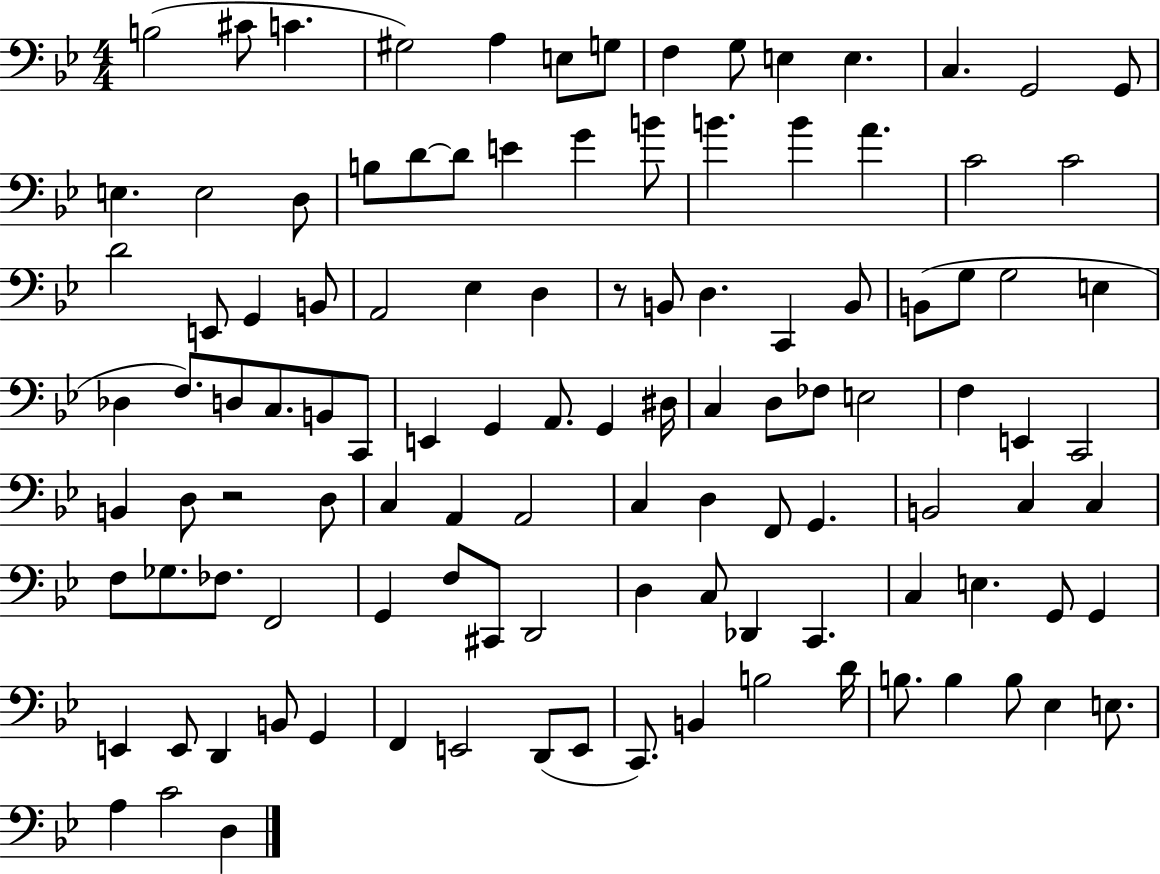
X:1
T:
M:4/4
L:1/8
K:Bb clef=bass
(=B,4 ^C =C3 | ^G,4) A,2 =E, =G, | F,2 G, =E,2 =E,3 | C,3 G,,4 G,, |
=E,3 =E,4 D, | =B, D- D =E2 G2 =B | =B3 =B2 A3 | C4 C4 |
D4 =E,, G,,2 =B,, | A,,4 E,2 D,2 | z =B,, D,3 C,,2 =B,, | (=B,, G, G,4 =E,2 |
_D,2 F,3/2) =D, C,3/2 =B,, C,, | =E,,2 G,,2 A,,3/2 G,,2 ^D,/2 | C,2 D, _F, =E,4 | F,2 =E,,2 C,,4 |
=B,,2 D, z4 D, | C,2 A,,2 A,,4 | C,2 D,2 F,, G,,3 | =B,,4 C,2 C,2 |
F, _G,3/2 _F,3/2 =F,,4 | G,,2 F, ^C,, D,,4 | D,2 C, _D,,2 C,,3 | C,2 =E,3 G,, G,,2 |
=E,,2 =E,, D,,2 =B,, G,,2 | F,,2 =E,,4 (D,, =E,, | C,,3/2) =B,,2 =B,4 D/2 | =B,3/2 =B,2 =B, E,2 =E,3/2 |
A,2 C4 D,2 |]